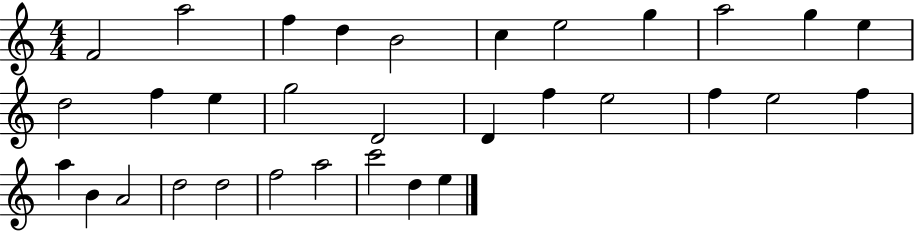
X:1
T:
M:4/4
L:1/8
K:C
F4 a4 | f2 d2 B4 | c2 e4 g2 | a4 g2 e2 |
d4 f2 e2 | g4 D4 | D2 f2 e4 | f2 e4 f2 |
a2 B2 A4 | d4 d4 | f4 a4 | c'4 d2 e2 |]